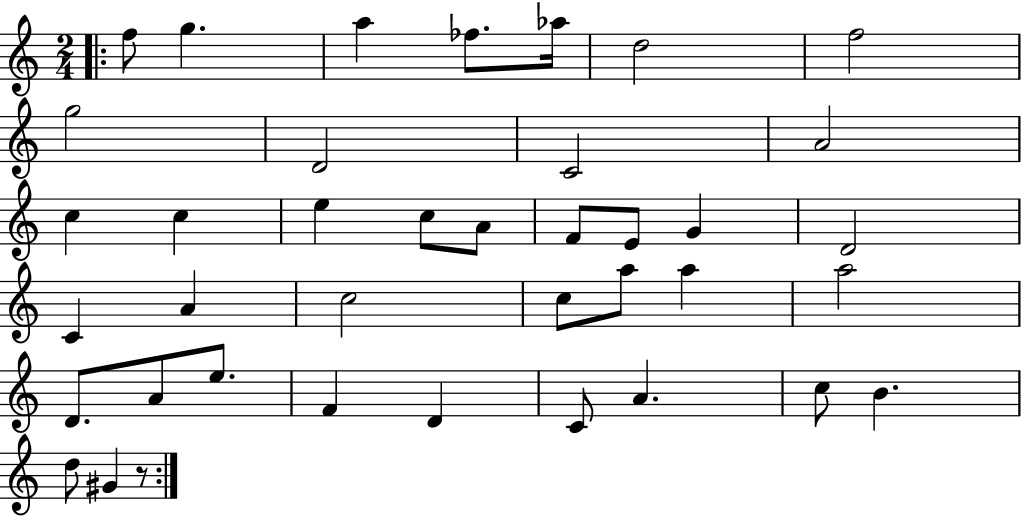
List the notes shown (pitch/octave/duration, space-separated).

F5/e G5/q. A5/q Fb5/e. Ab5/s D5/h F5/h G5/h D4/h C4/h A4/h C5/q C5/q E5/q C5/e A4/e F4/e E4/e G4/q D4/h C4/q A4/q C5/h C5/e A5/e A5/q A5/h D4/e. A4/e E5/e. F4/q D4/q C4/e A4/q. C5/e B4/q. D5/e G#4/q R/e